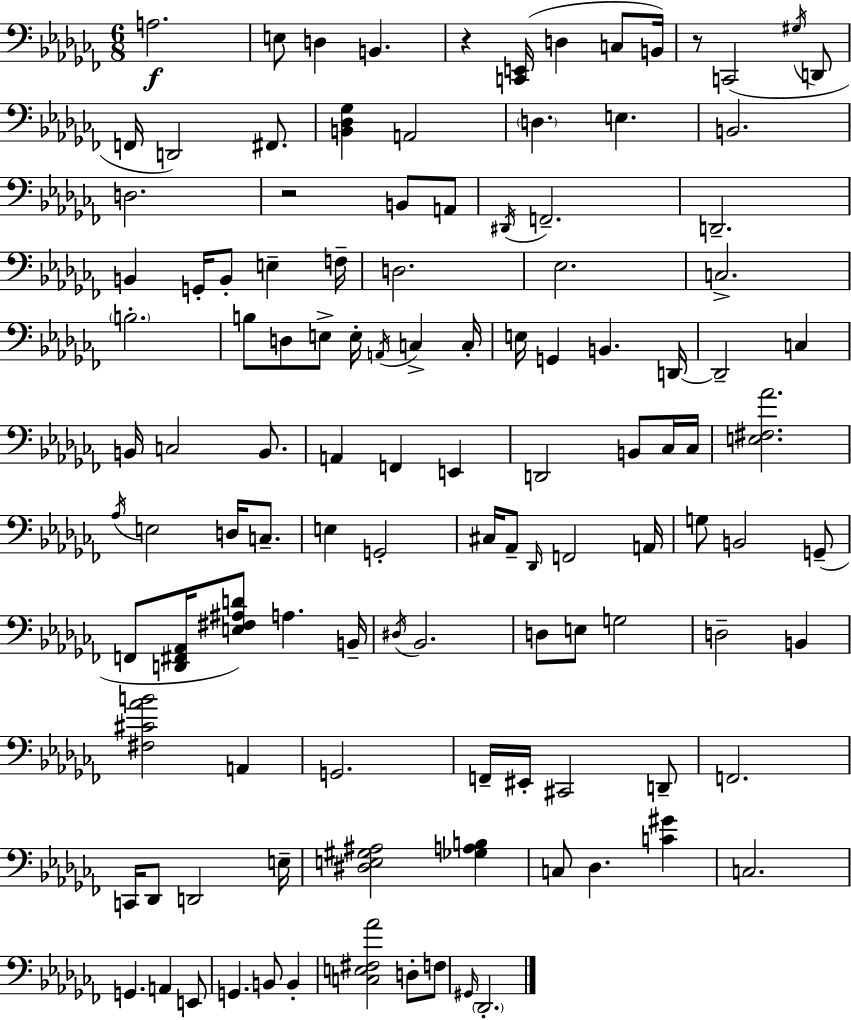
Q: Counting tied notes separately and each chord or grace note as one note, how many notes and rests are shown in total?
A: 116